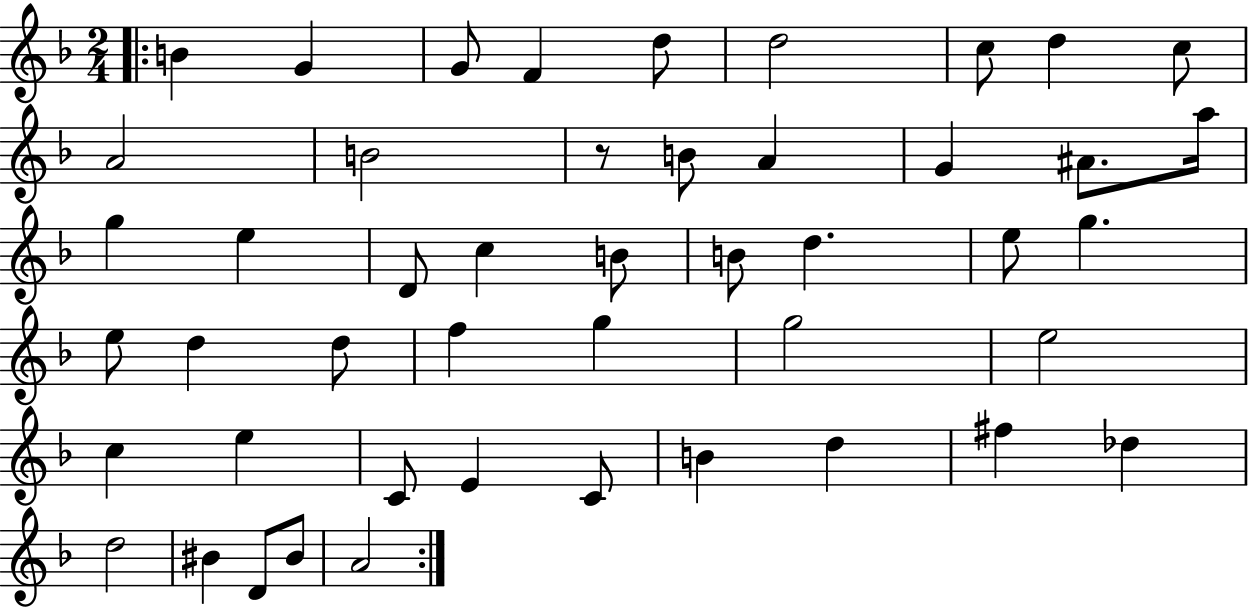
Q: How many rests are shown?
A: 1